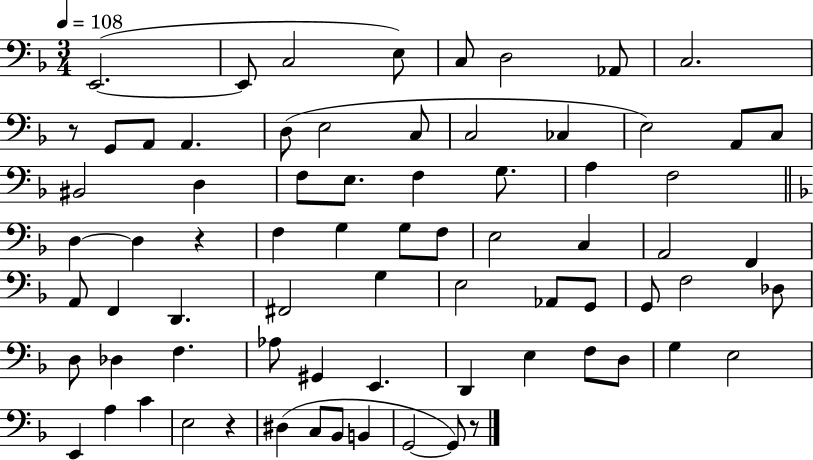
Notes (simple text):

E2/h. E2/e C3/h E3/e C3/e D3/h Ab2/e C3/h. R/e G2/e A2/e A2/q. D3/e E3/h C3/e C3/h Cb3/q E3/h A2/e C3/e B#2/h D3/q F3/e E3/e. F3/q G3/e. A3/q F3/h D3/q D3/q R/q F3/q G3/q G3/e F3/e E3/h C3/q A2/h F2/q A2/e F2/q D2/q. F#2/h G3/q E3/h Ab2/e G2/e G2/e F3/h Db3/e D3/e Db3/q F3/q. Ab3/e G#2/q E2/q. D2/q E3/q F3/e D3/e G3/q E3/h E2/q A3/q C4/q E3/h R/q D#3/q C3/e Bb2/e B2/q G2/h G2/e R/e